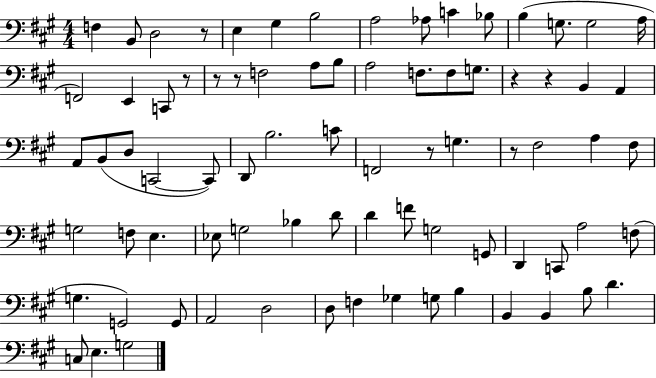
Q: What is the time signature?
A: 4/4